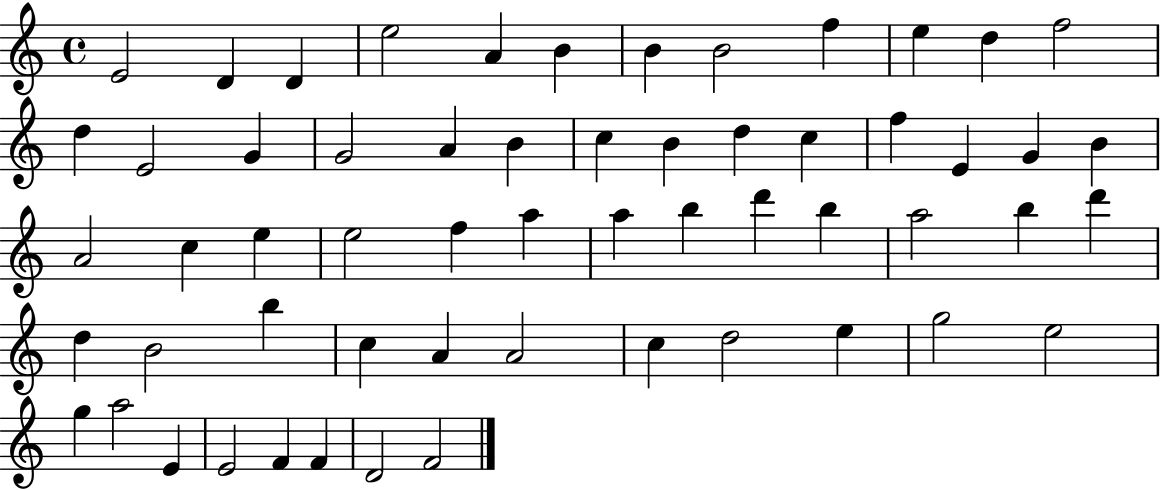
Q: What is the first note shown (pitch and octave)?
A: E4